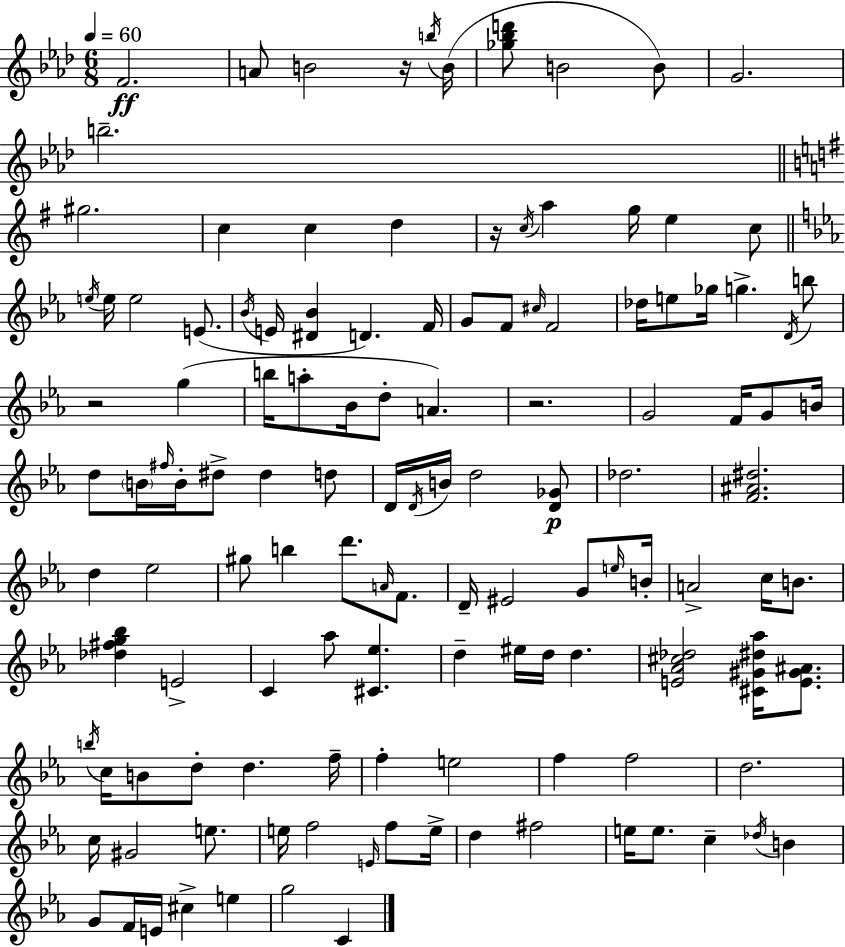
X:1
T:
M:6/8
L:1/8
Q:1/4=60
K:Ab
!ff!F6 | =A =B4 z/2 {/=b/2} (=B/2 | [_gb=d'] =B4 =B) | G6 |
!tenuto!=b6 ||
K:G
^g6 | c2 c2 d2 | z/2 {/c/2} a2 g/2 e2 c ||
K:Cm
{/=e/2} =e/2 =e4 (=E3/2 | {/B/2} =E/2 [^DB]2 =D3) F/2 | G F {^c/2} F4 | _d/2 =e _g/2 !accent!=g3 {/=D/2} =b |
z4 (g2 | =b/2 .=a _B/2 .d =A3) | z6 | G4 F/2 G =B/2 |
d =B/2 {^f/2} .=B/2 !accent!^d ^d2 =d | D/2 {/D/2} =B/2 d4 !p![D_G] | _d6 | [F^A^d]6 |
d2 e4 | ^g =b2 d'3/2 {=A/2} F3/2 | !tenuto!D/2 ^E4 G {=e/2} .=B/2 | !accent!=A4 c/2 =B3/2 |
[_d^fgb]2 !accent!=E4 | C2 a [^Ce]3 | !tenuto!d2 ^e/2 d/2 d3 | [=EA^c_d]4 [^C^G^da]/2 [=E^G^A]3/2 |
{/=b/2} c/2 =B .d d3 !tenuto!f/2 | .f2 =e4 | f2 f4 | d6 |
c/2 ^G4 =e3/2 | =e/2 f4 {=E/2} f !accent!=e/2 | d2 ^f4 | =e/2 =e3/2 !tenuto!c2 {/_d/2} =B2 |
G F/2 =E/2 !accent!^c2 =e2 | g4 C2 |]